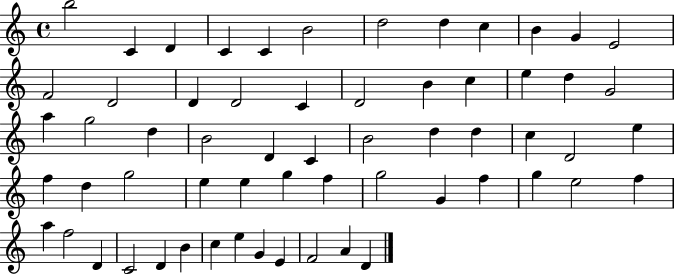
B5/h C4/q D4/q C4/q C4/q B4/h D5/h D5/q C5/q B4/q G4/q E4/h F4/h D4/h D4/q D4/h C4/q D4/h B4/q C5/q E5/q D5/q G4/h A5/q G5/h D5/q B4/h D4/q C4/q B4/h D5/q D5/q C5/q D4/h E5/q F5/q D5/q G5/h E5/q E5/q G5/q F5/q G5/h G4/q F5/q G5/q E5/h F5/q A5/q F5/h D4/q C4/h D4/q B4/q C5/q E5/q G4/q E4/q F4/h A4/q D4/q